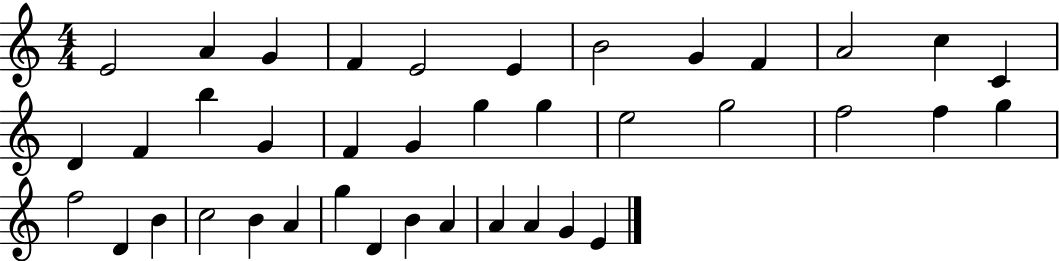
E4/h A4/q G4/q F4/q E4/h E4/q B4/h G4/q F4/q A4/h C5/q C4/q D4/q F4/q B5/q G4/q F4/q G4/q G5/q G5/q E5/h G5/h F5/h F5/q G5/q F5/h D4/q B4/q C5/h B4/q A4/q G5/q D4/q B4/q A4/q A4/q A4/q G4/q E4/q